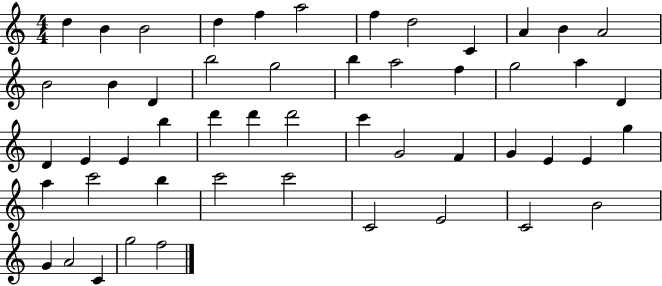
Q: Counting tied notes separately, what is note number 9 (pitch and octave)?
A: C4